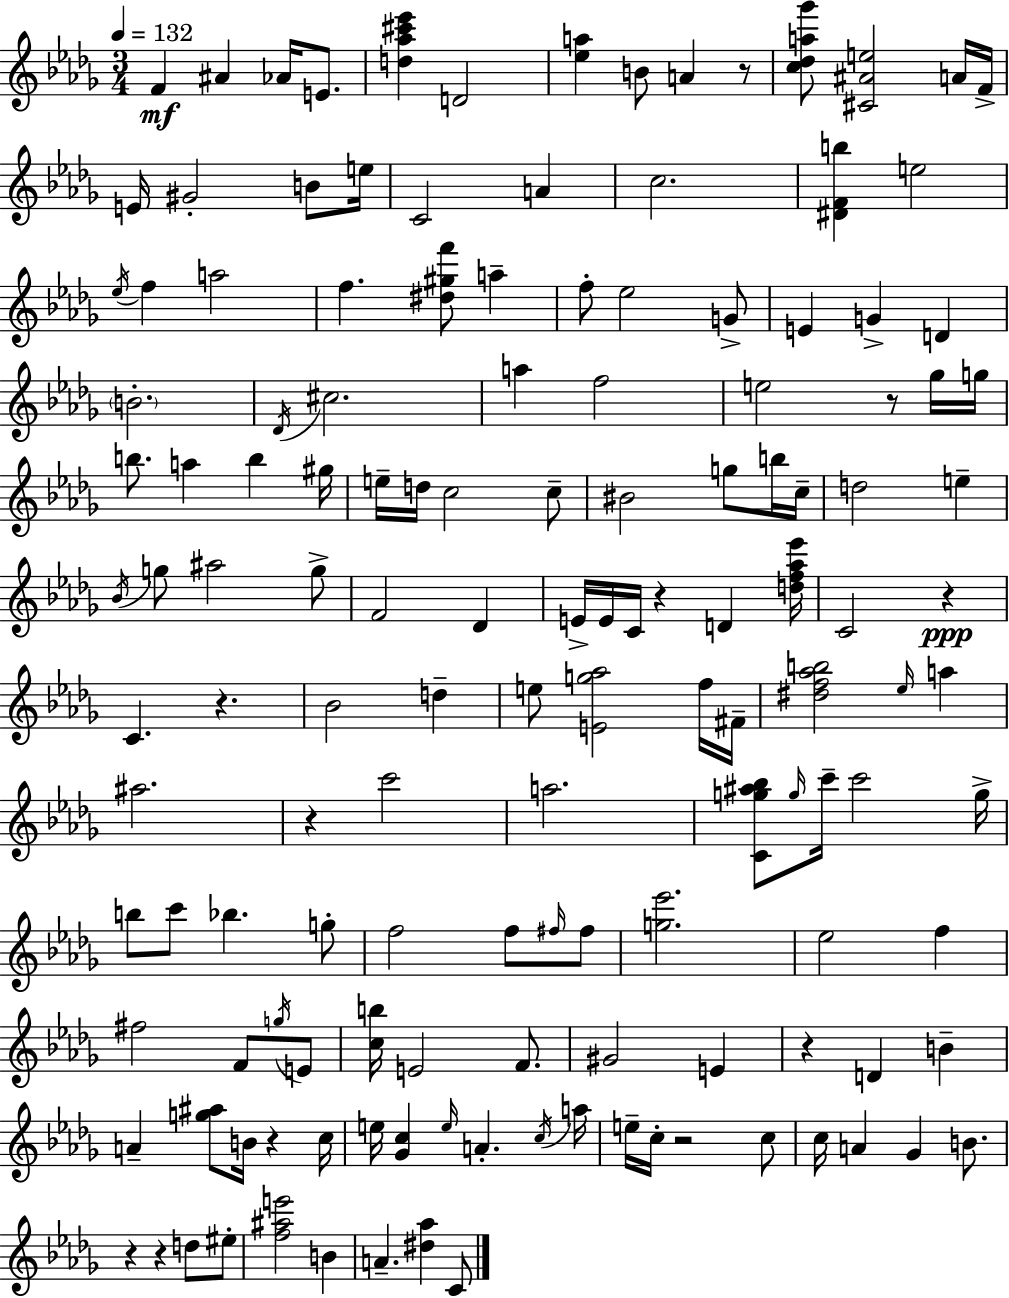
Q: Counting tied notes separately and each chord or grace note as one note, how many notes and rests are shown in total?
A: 143